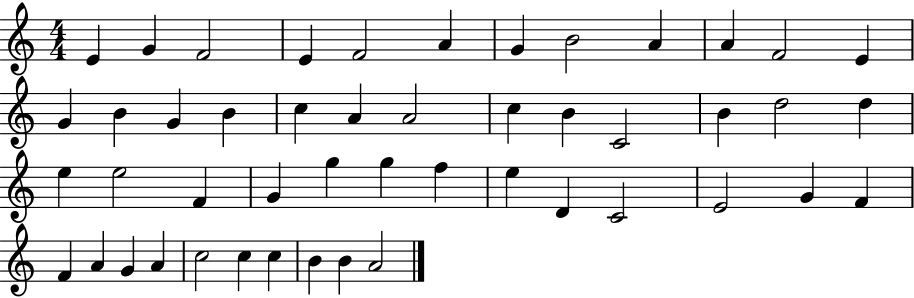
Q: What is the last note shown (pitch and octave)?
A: A4